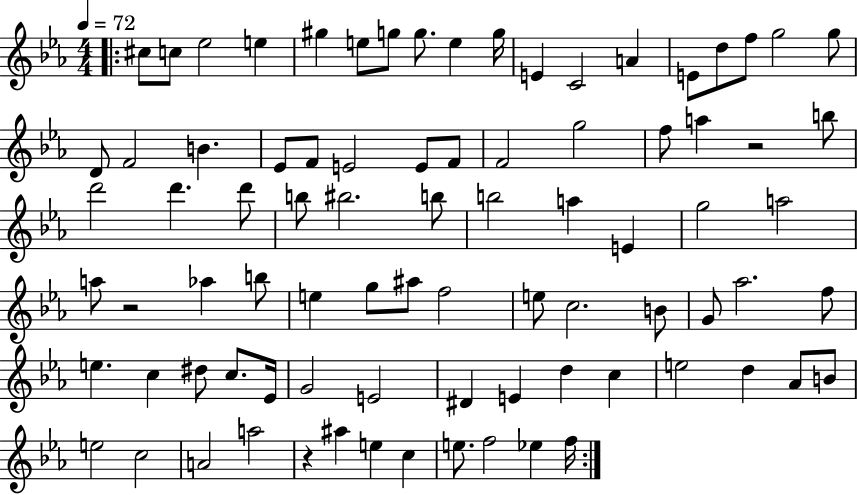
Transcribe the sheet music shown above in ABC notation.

X:1
T:
M:4/4
L:1/8
Q:1/4=72
K:Eb
|: ^c =c e4 =e2 | ^g2 =e =g =g3/2 =e2 =g/2 | =E2 C4 =A2 | =E d f g4 g |
D F4 =B3 | E F =E4 =E F | F4 g4 | f =a2 z4 =b |
d'4 d'3 d' | =b ^b6 =b | =b4 =a2 =E2 | g4 =a4 |
=a z4 _a2 =b | =e2 g ^a f4 | =e c6 =B | G a6 f |
=e3 c2 ^d c3/2 _E/2 | G4 =E4 | ^D2 =E2 =d2 c2 | =e4 d2 A =B |
=e4 c4 | =A4 =a4 | z2 ^a2 =e2 c2 | =e3/2 f4 _e2 f/2 :|